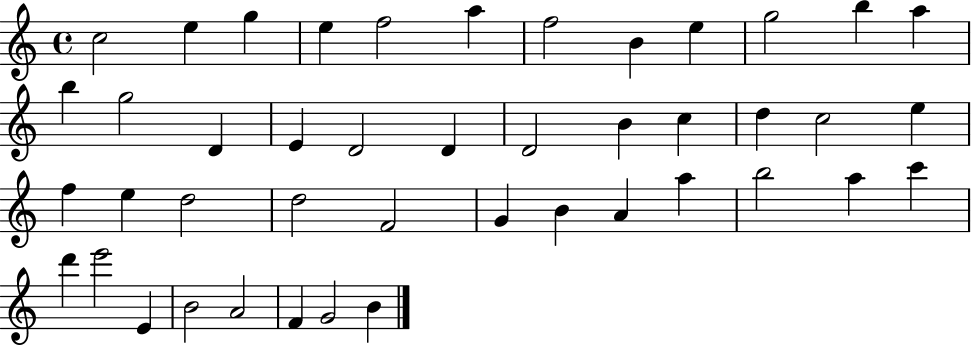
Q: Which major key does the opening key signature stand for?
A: C major